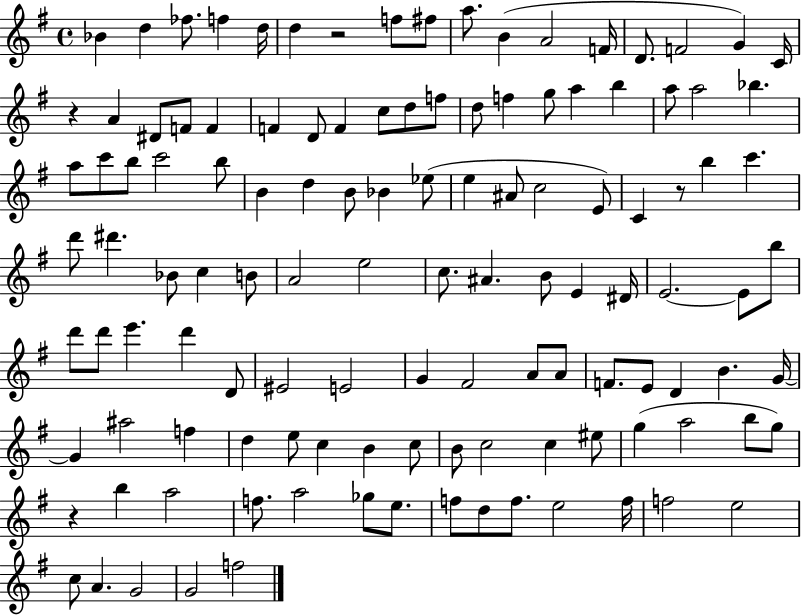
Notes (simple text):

Bb4/q D5/q Fb5/e. F5/q D5/s D5/q R/h F5/e F#5/e A5/e. B4/q A4/h F4/s D4/e. F4/h G4/q C4/s R/q A4/q D#4/e F4/e F4/q F4/q D4/e F4/q C5/e D5/e F5/e D5/e F5/q G5/e A5/q B5/q A5/e A5/h Bb5/q. A5/e C6/e B5/e C6/h B5/e B4/q D5/q B4/e Bb4/q Eb5/e E5/q A#4/e C5/h E4/e C4/q R/e B5/q C6/q. D6/e D#6/q. Bb4/e C5/q B4/e A4/h E5/h C5/e. A#4/q. B4/e E4/q D#4/s E4/h. E4/e B5/e D6/e D6/e E6/q. D6/q D4/e E#4/h E4/h G4/q F#4/h A4/e A4/e F4/e. E4/e D4/q B4/q. G4/s G4/q A#5/h F5/q D5/q E5/e C5/q B4/q C5/e B4/e C5/h C5/q E#5/e G5/q A5/h B5/e G5/e R/q B5/q A5/h F5/e. A5/h Gb5/e E5/e. F5/e D5/e F5/e. E5/h F5/s F5/h E5/h C5/e A4/q. G4/h G4/h F5/h